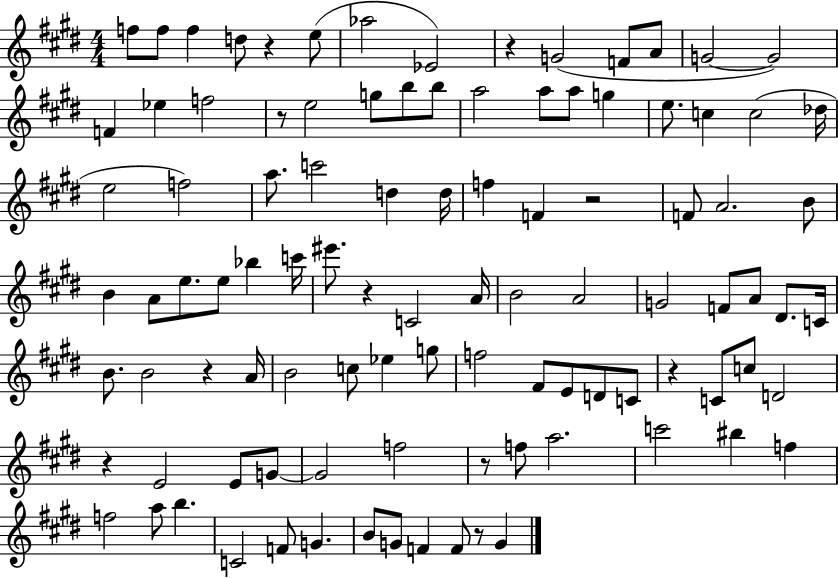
{
  \clef treble
  \numericTimeSignature
  \time 4/4
  \key e \major
  f''8 f''8 f''4 d''8 r4 e''8( | aes''2 ees'2) | r4 g'2( f'8 a'8 | g'2~ g'2) | \break f'4 ees''4 f''2 | r8 e''2 g''8 b''8 b''8 | a''2 a''8 a''8 g''4 | e''8. c''4 c''2( des''16 | \break e''2 f''2) | a''8. c'''2 d''4 d''16 | f''4 f'4 r2 | f'8 a'2. b'8 | \break b'4 a'8 e''8. e''8 bes''4 c'''16 | eis'''8. r4 c'2 a'16 | b'2 a'2 | g'2 f'8 a'8 dis'8. c'16 | \break b'8. b'2 r4 a'16 | b'2 c''8 ees''4 g''8 | f''2 fis'8 e'8 d'8 c'8 | r4 c'8 c''8 d'2 | \break r4 e'2 e'8 g'8~ | g'2 f''2 | r8 f''8 a''2. | c'''2 bis''4 f''4 | \break f''2 a''8 b''4. | c'2 f'8 g'4. | b'8 g'8 f'4 f'8 r8 g'4 | \bar "|."
}